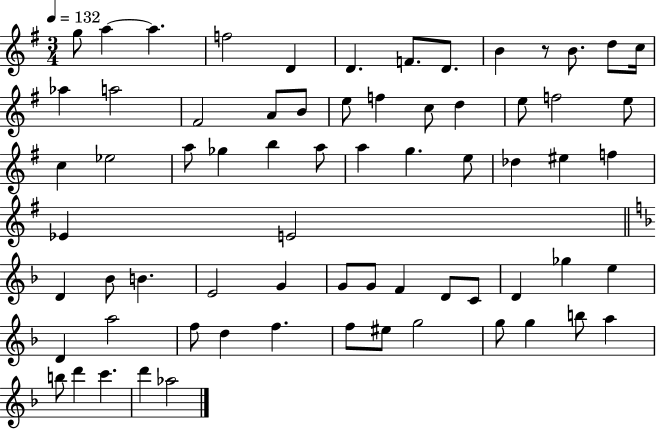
{
  \clef treble
  \numericTimeSignature
  \time 3/4
  \key g \major
  \tempo 4 = 132
  g''8 a''4~ a''4. | f''2 d'4 | d'4. f'8. d'8. | b'4 r8 b'8. d''8 c''16 | \break aes''4 a''2 | fis'2 a'8 b'8 | e''8 f''4 c''8 d''4 | e''8 f''2 e''8 | \break c''4 ees''2 | a''8 ges''4 b''4 a''8 | a''4 g''4. e''8 | des''4 eis''4 f''4 | \break ees'4 e'2 | \bar "||" \break \key f \major d'4 bes'8 b'4. | e'2 g'4 | g'8 g'8 f'4 d'8 c'8 | d'4 ges''4 e''4 | \break d'4 a''2 | f''8 d''4 f''4. | f''8 eis''8 g''2 | g''8 g''4 b''8 a''4 | \break b''8 d'''4 c'''4. | d'''4 aes''2 | \bar "|."
}